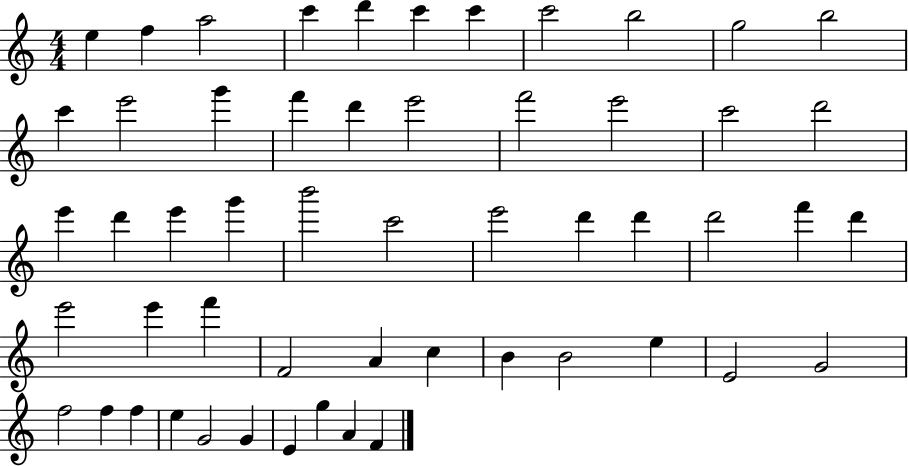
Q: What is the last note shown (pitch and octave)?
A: F4